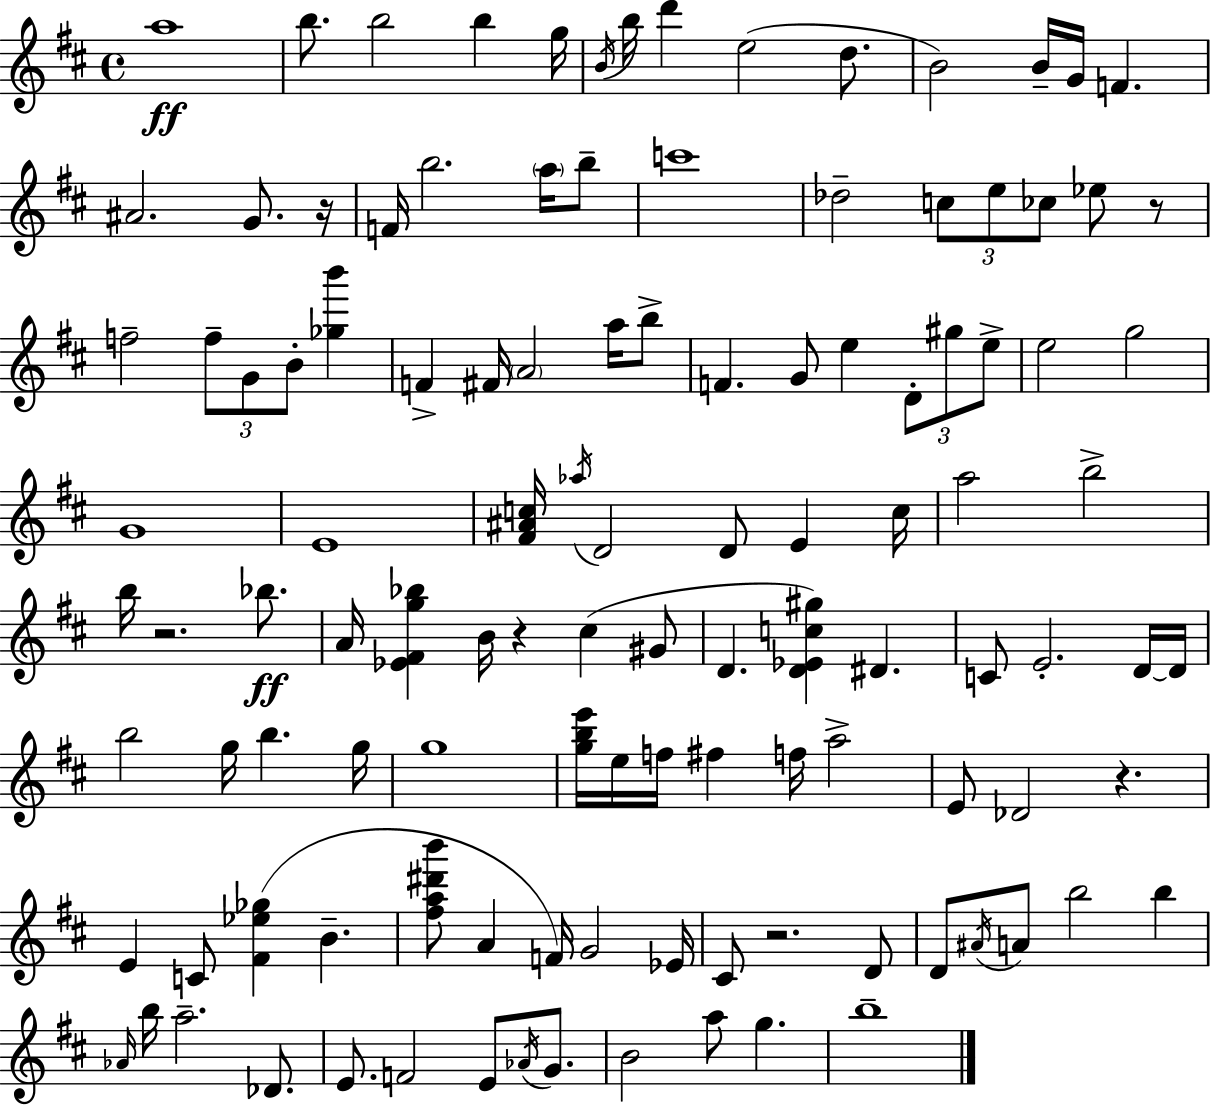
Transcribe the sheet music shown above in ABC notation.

X:1
T:
M:C
L:1/8
K:D
!ff!a8 | b3/2 b4 b2 g/2 | {/B/2} b/2 d'2 (e4 d3/2 | B4) !tenuto!B/2 G/2 =F3 |
^A6 G3/2 z/2 | =F/2 b6 a/2 !tenuto!b | =c'8 | !tenuto!_d4 (3=c e _c _e z |
!tenuto!=f4 (3!tenuto!=f G .B [_gb']2 | !accent!=F2 ^F/2 A4 a/2 !accent!b | =F3 G e2 (3.D ^g !accent!e | e4 g4 |
G8 | E8 | [F^A=c]/2 {/_a/2} D4 D E2 =c/2 | a4 !accent!b4 |
b/2 z6 !ff!_b3/2 | A/2 [_EFg_b]2 =B/2 z2 (c2 ^G | D3 [D_E=c^g]2) ^D3 | =C .E6 D/2- D/2 |
b4 g/2 b3 g/2 | g8 | [gbe']/2 e/2 =f/2 ^f2 =f/2 !accent!a4 | E _D4 z3 |
E2 =C ([F_e_g]2 !tenuto!B3 | [fa^d'b'] A2 =F/2) G4 _E/2 | C z6 D | D {/^A/2} =A b4 b2 |
{_A/2} b/2 !tenuto!=a6 _D3/2 | E3/2 =F4 E {/_A/2} G3/2 | B4 a g3 | !tenuto!b8 |]